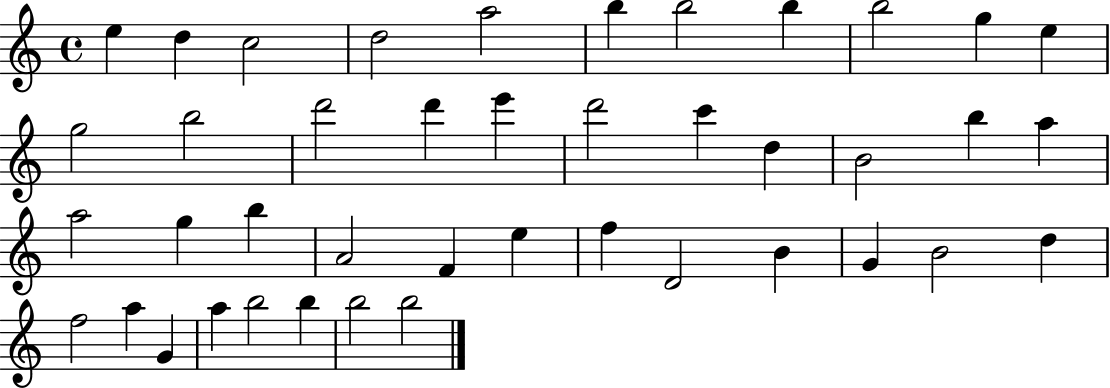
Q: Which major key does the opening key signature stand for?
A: C major